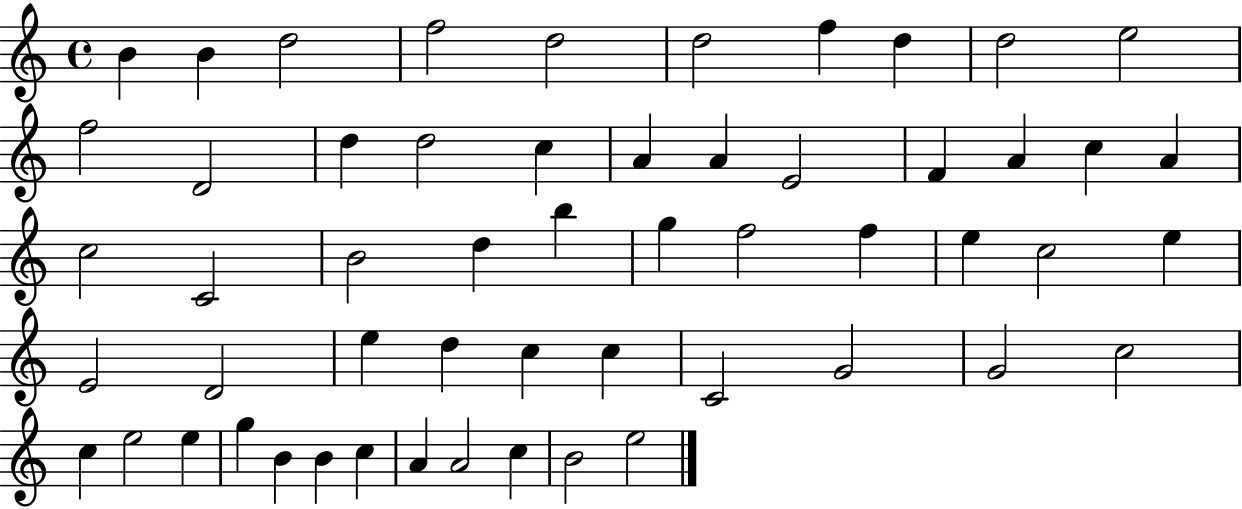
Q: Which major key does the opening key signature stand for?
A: C major